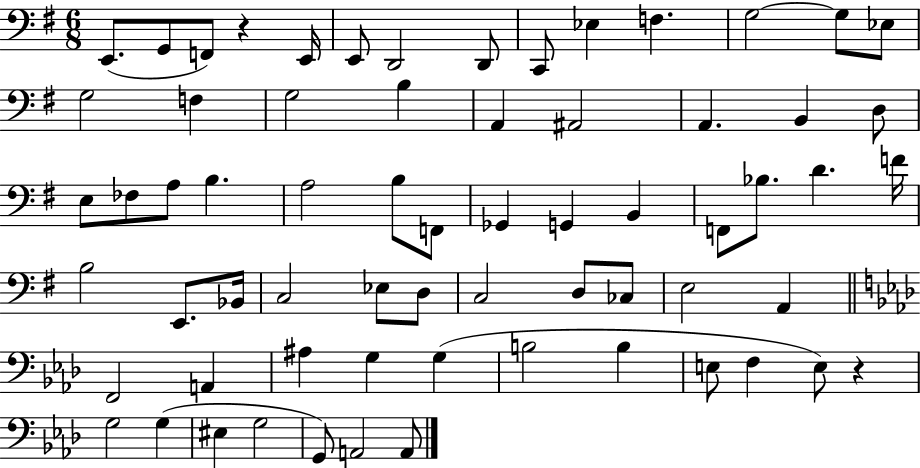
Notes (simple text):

E2/e. G2/e F2/e R/q E2/s E2/e D2/h D2/e C2/e Eb3/q F3/q. G3/h G3/e Eb3/e G3/h F3/q G3/h B3/q A2/q A#2/h A2/q. B2/q D3/e E3/e Fb3/e A3/e B3/q. A3/h B3/e F2/e Gb2/q G2/q B2/q F2/e Bb3/e. D4/q. F4/s B3/h E2/e. Bb2/s C3/h Eb3/e D3/e C3/h D3/e Cb3/e E3/h A2/q F2/h A2/q A#3/q G3/q G3/q B3/h B3/q E3/e F3/q E3/e R/q G3/h G3/q E#3/q G3/h G2/e A2/h A2/e